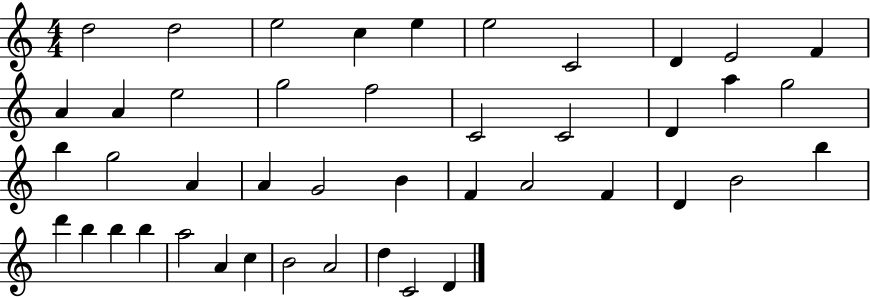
X:1
T:
M:4/4
L:1/8
K:C
d4 d4 | e4 c2 e2 | e4 C4 | D2 E4 F2 |
A2 A2 e4 | g4 f4 | C4 C4 | D2 a2 g4 |
b2 g4 A2 | A2 G4 B2 | F2 A4 F2 | D2 B4 b2 |
d'2 b2 b2 b2 | a4 A2 c2 | B4 A4 | d2 C4 D2 |]